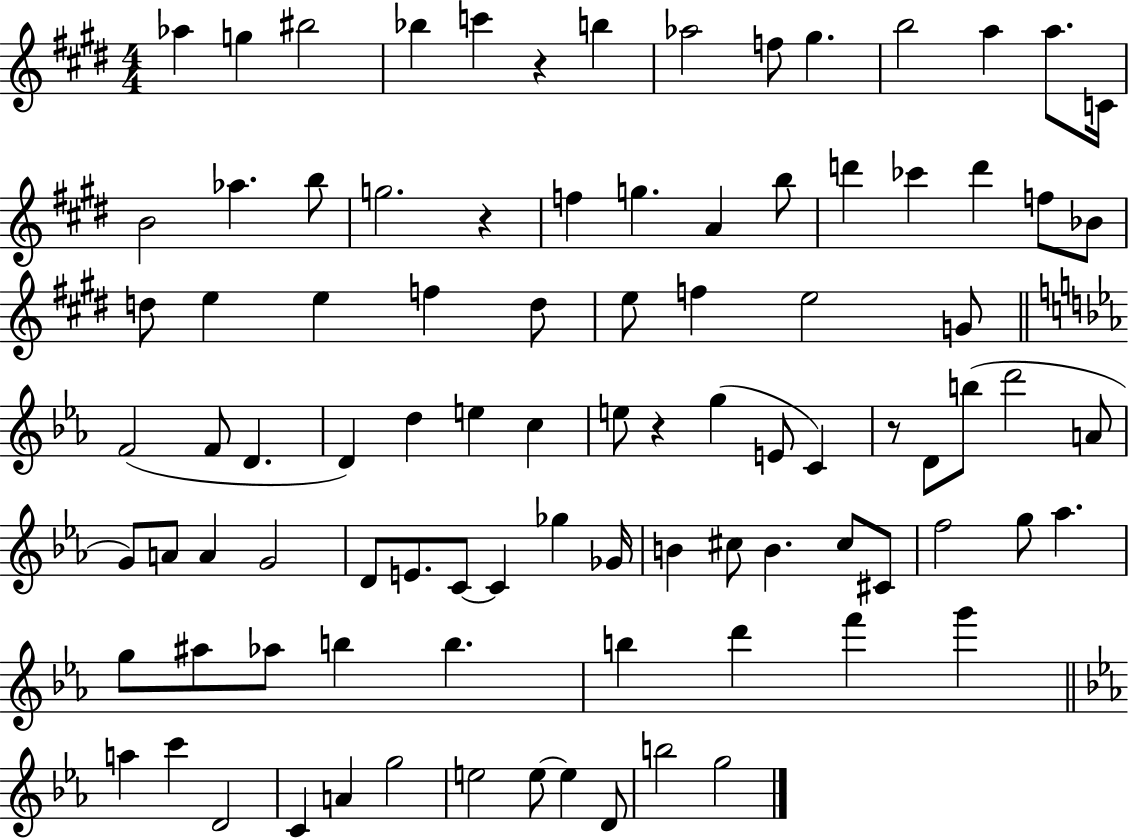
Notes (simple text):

Ab5/q G5/q B#5/h Bb5/q C6/q R/q B5/q Ab5/h F5/e G#5/q. B5/h A5/q A5/e. C4/s B4/h Ab5/q. B5/e G5/h. R/q F5/q G5/q. A4/q B5/e D6/q Cb6/q D6/q F5/e Bb4/e D5/e E5/q E5/q F5/q D5/e E5/e F5/q E5/h G4/e F4/h F4/e D4/q. D4/q D5/q E5/q C5/q E5/e R/q G5/q E4/e C4/q R/e D4/e B5/e D6/h A4/e G4/e A4/e A4/q G4/h D4/e E4/e. C4/e C4/q Gb5/q Gb4/s B4/q C#5/e B4/q. C#5/e C#4/e F5/h G5/e Ab5/q. G5/e A#5/e Ab5/e B5/q B5/q. B5/q D6/q F6/q G6/q A5/q C6/q D4/h C4/q A4/q G5/h E5/h E5/e E5/q D4/e B5/h G5/h